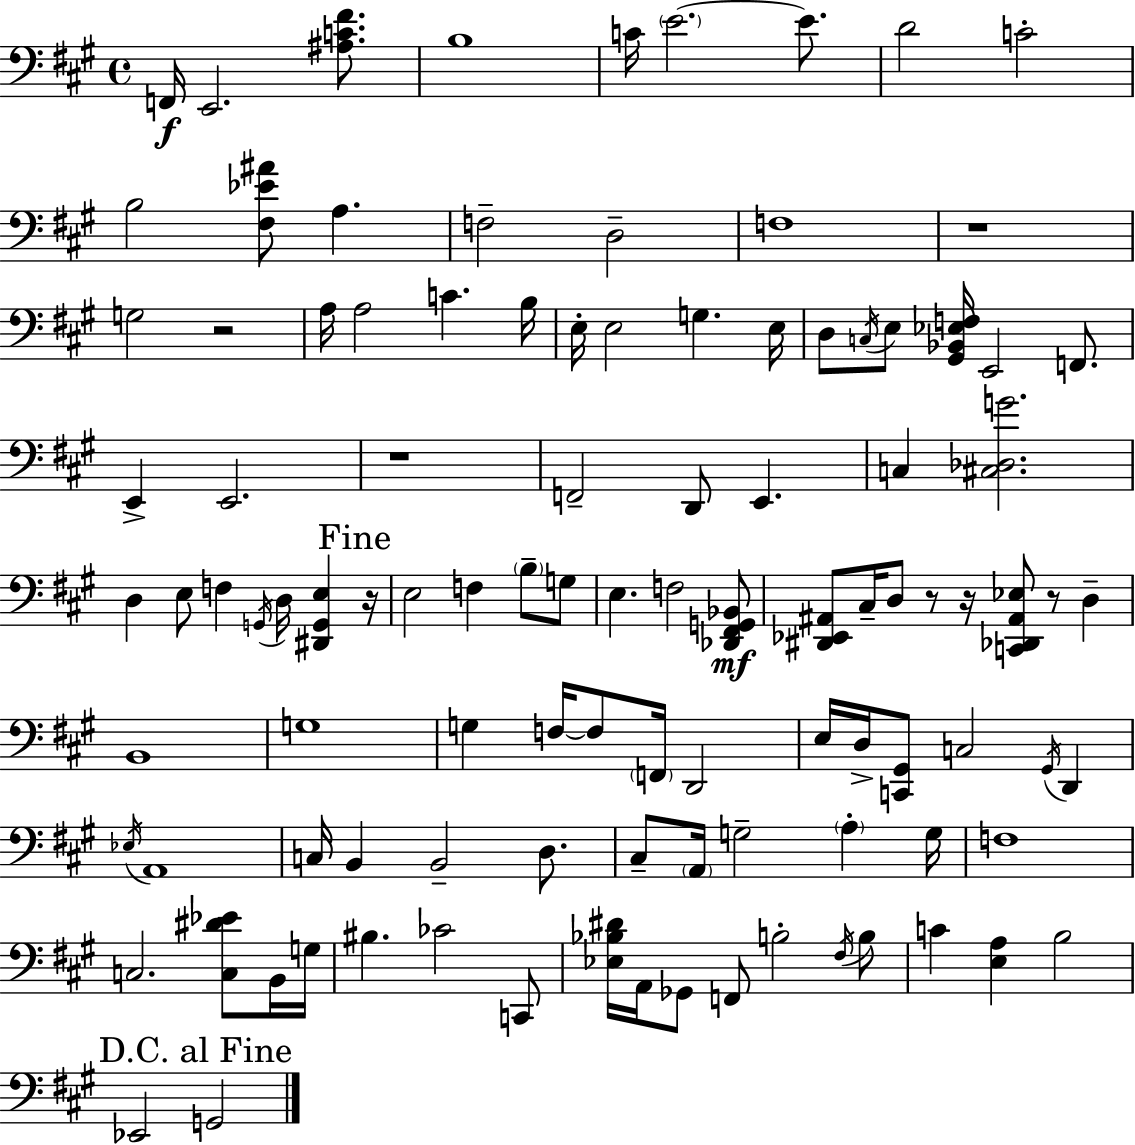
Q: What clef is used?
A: bass